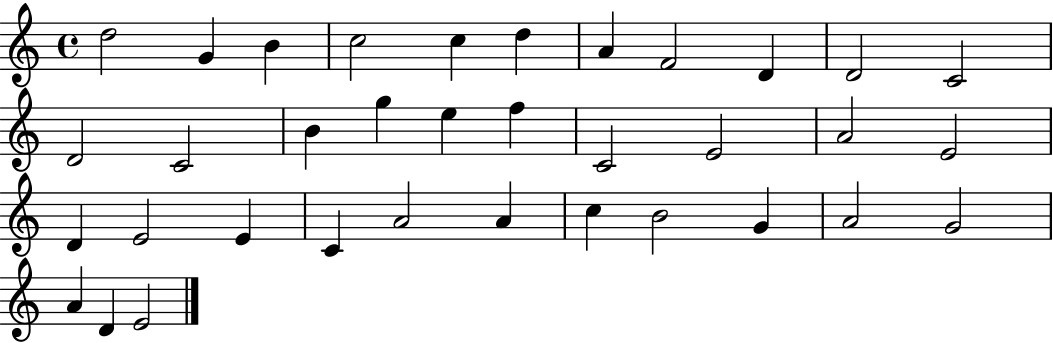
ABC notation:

X:1
T:
M:C
L:1/8
K:C
d4 G2 B2 | c4 c2 d2 | A2 F4 D2 | D4 C4 |
D4 C4 | B2 g2 e2 f2 | C4 E4 | A4 E4 |
D2 E4 E2 | C2 A4 A2 | c2 B4 G2 | A4 G4 |
A2 D2 E4 |]